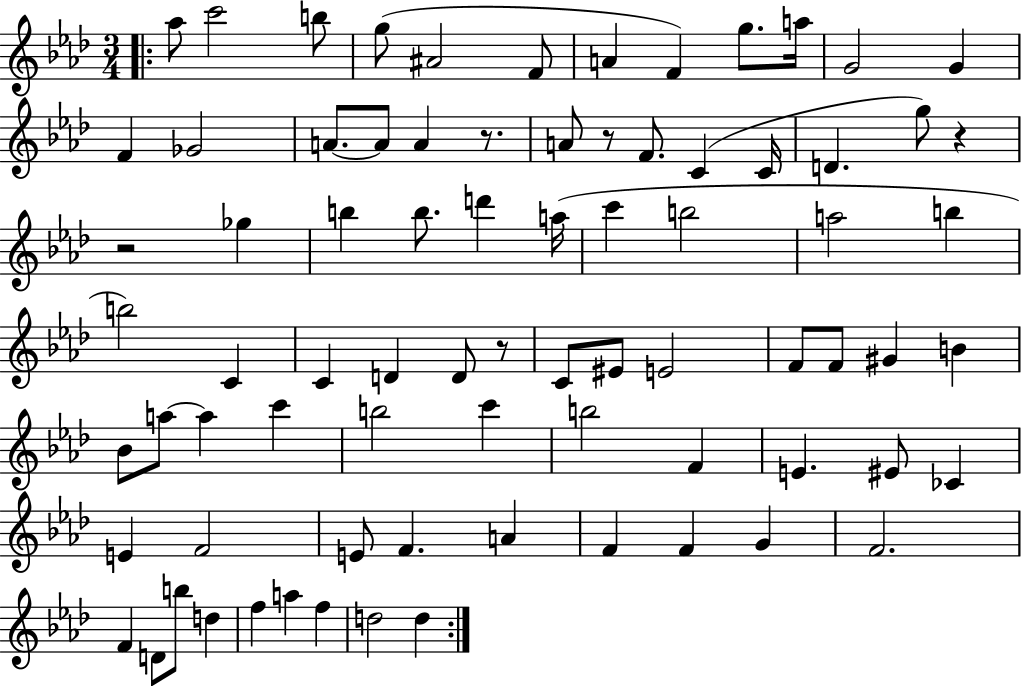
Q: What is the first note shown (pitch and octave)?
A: Ab5